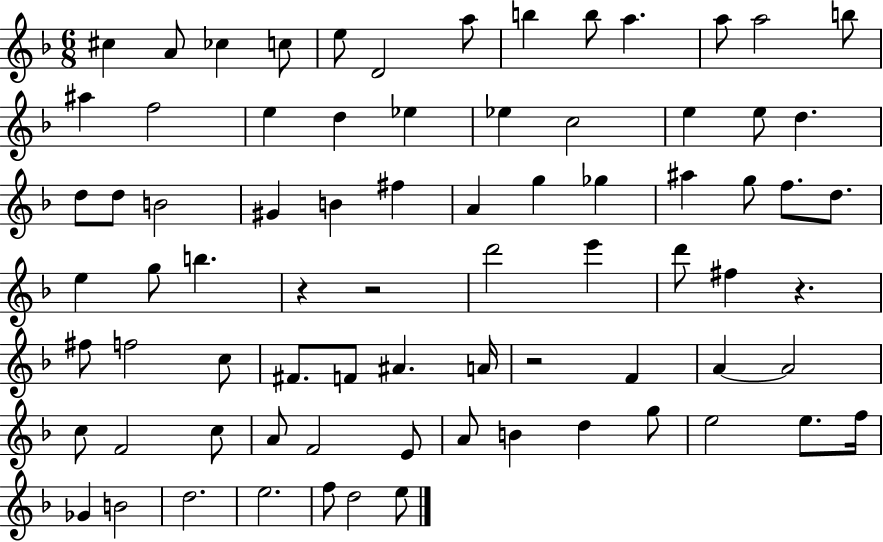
X:1
T:
M:6/8
L:1/8
K:F
^c2 A _c2 =c | e D4 a | =b2 =b a3 | a a4 =b |
^a2 f4 | e2 d2 _e2 | _e2 c4 | e2 e d3 |
d d =B4 | ^G2 =B2 ^f2 | A2 g2 _g2 | ^a2 g f3/2 d3/2 |
e2 g =b3 | z2 z4 | d'4 e'2 | d' ^f2 z3 |
^f =f4 c | ^F3/2 =F ^A3 =A/2 | z4 F2 | A2- A4 |
c F4 c | A F4 E | A =B2 d2 g | e4 e3/2 f/2 |
_G2 =B4 | d6 | e6 | f d4 e |]